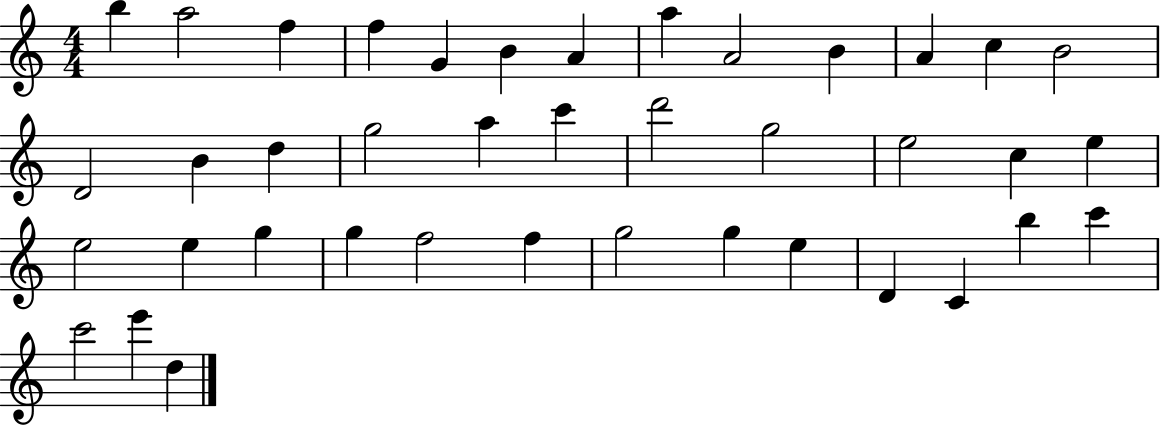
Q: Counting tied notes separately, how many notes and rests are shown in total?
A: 40